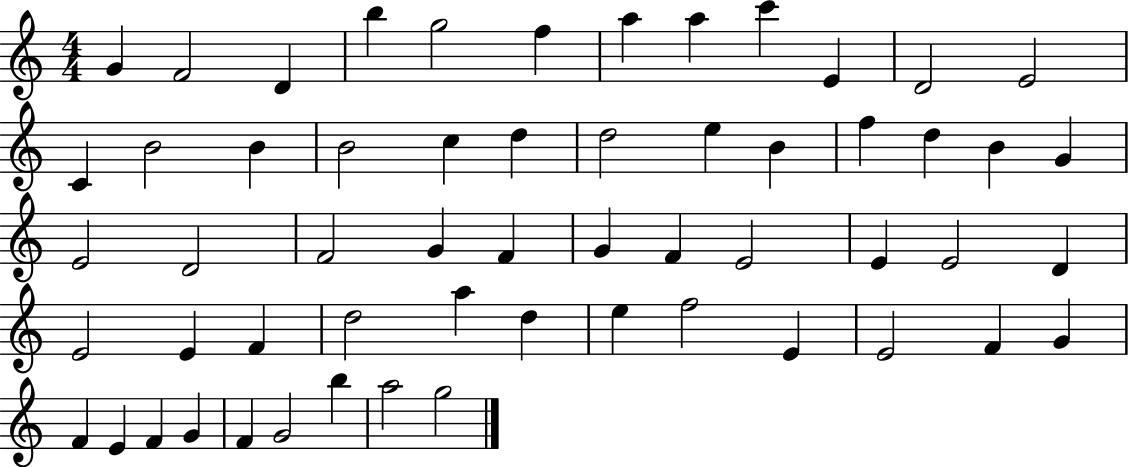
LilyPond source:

{
  \clef treble
  \numericTimeSignature
  \time 4/4
  \key c \major
  g'4 f'2 d'4 | b''4 g''2 f''4 | a''4 a''4 c'''4 e'4 | d'2 e'2 | \break c'4 b'2 b'4 | b'2 c''4 d''4 | d''2 e''4 b'4 | f''4 d''4 b'4 g'4 | \break e'2 d'2 | f'2 g'4 f'4 | g'4 f'4 e'2 | e'4 e'2 d'4 | \break e'2 e'4 f'4 | d''2 a''4 d''4 | e''4 f''2 e'4 | e'2 f'4 g'4 | \break f'4 e'4 f'4 g'4 | f'4 g'2 b''4 | a''2 g''2 | \bar "|."
}